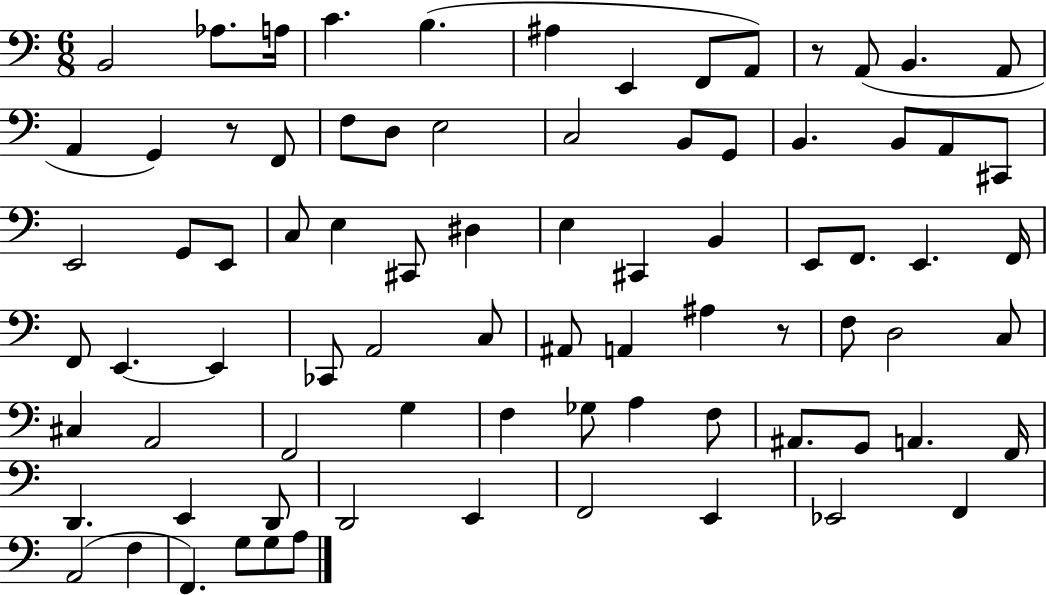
{
  \clef bass
  \numericTimeSignature
  \time 6/8
  \key c \major
  b,2 aes8. a16 | c'4. b4.( | ais4 e,4 f,8 a,8) | r8 a,8( b,4. a,8 | \break a,4 g,4) r8 f,8 | f8 d8 e2 | c2 b,8 g,8 | b,4. b,8 a,8 cis,8 | \break e,2 g,8 e,8 | c8 e4 cis,8 dis4 | e4 cis,4 b,4 | e,8 f,8. e,4. f,16 | \break f,8 e,4.~ e,4 | ces,8 a,2 c8 | ais,8 a,4 ais4 r8 | f8 d2 c8 | \break cis4 a,2 | f,2 g4 | f4 ges8 a4 f8 | ais,8. g,8 a,4. f,16 | \break d,4. e,4 d,8 | d,2 e,4 | f,2 e,4 | ees,2 f,4 | \break a,2( f4 | f,4.) g8 g8 a8 | \bar "|."
}